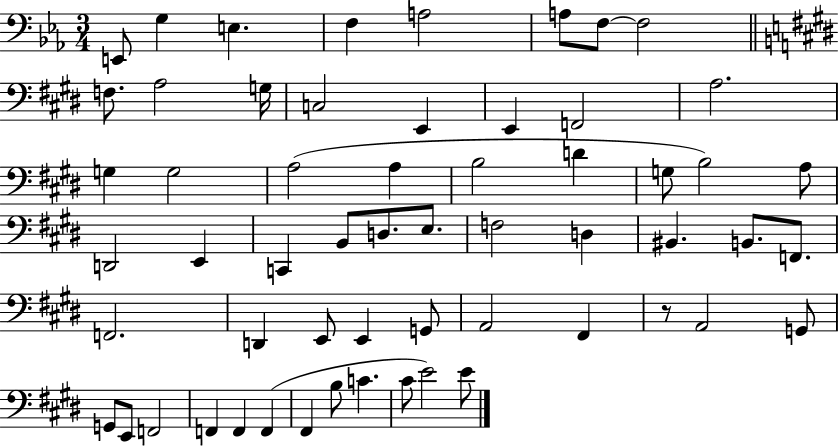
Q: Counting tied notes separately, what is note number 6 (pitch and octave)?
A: A3